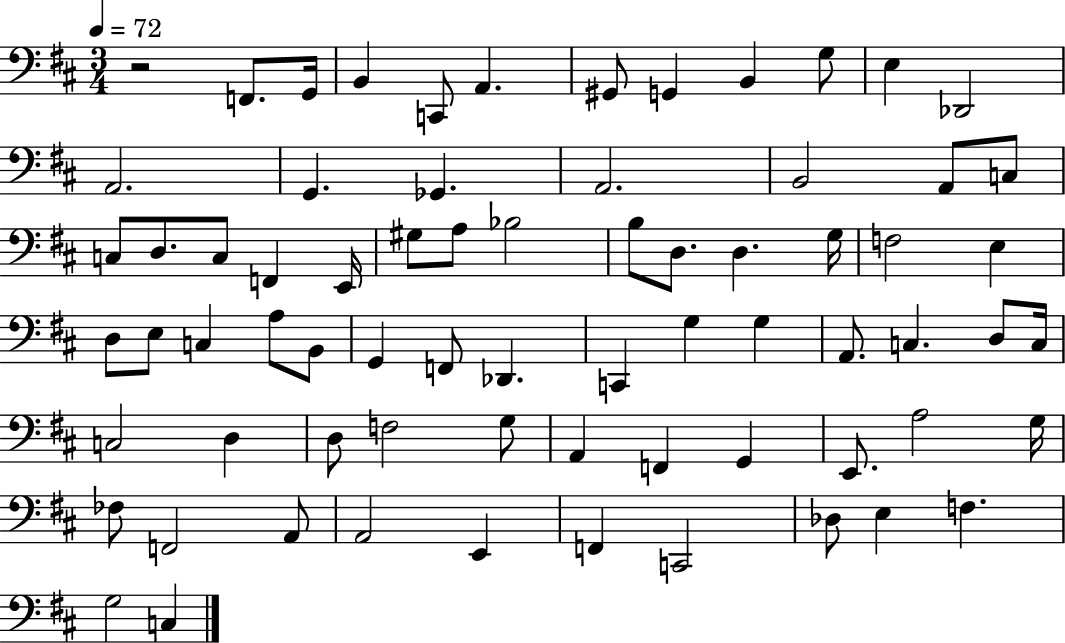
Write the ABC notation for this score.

X:1
T:
M:3/4
L:1/8
Q:1/4=72
K:D clef=bass
z4 =F,,3/2 G,,/2 | B,,2 =C,, A,,3 | ^G,, =G,,2 B,,2 =G, | E,2 _D,,4 |
A,,6 | G,,3 _G,,3 | A,,6 | B,,4 A,, =C, |
=C, D,3/2 =C, =F,,2 E,,/2 | ^G, A, _B,4 | B, D,3/2 D,3 G,/2 | =F,4 E,2 |
D, E, =C,2 A, B,, | G,,2 =F,, _D,,3 | =C,,2 G,2 G,2 | A,,3/2 =C,3 D, =C,/2 |
=C,4 D,2 | D, =F,4 G, | A,,2 =F,,2 G,,2 | E,,3/2 A,4 G,/2 |
_F, =F,,4 A,, | A,,4 E,,2 | =F,,2 =C,,4 | _D, E,2 =F,3 |
G,4 =C,2 |]